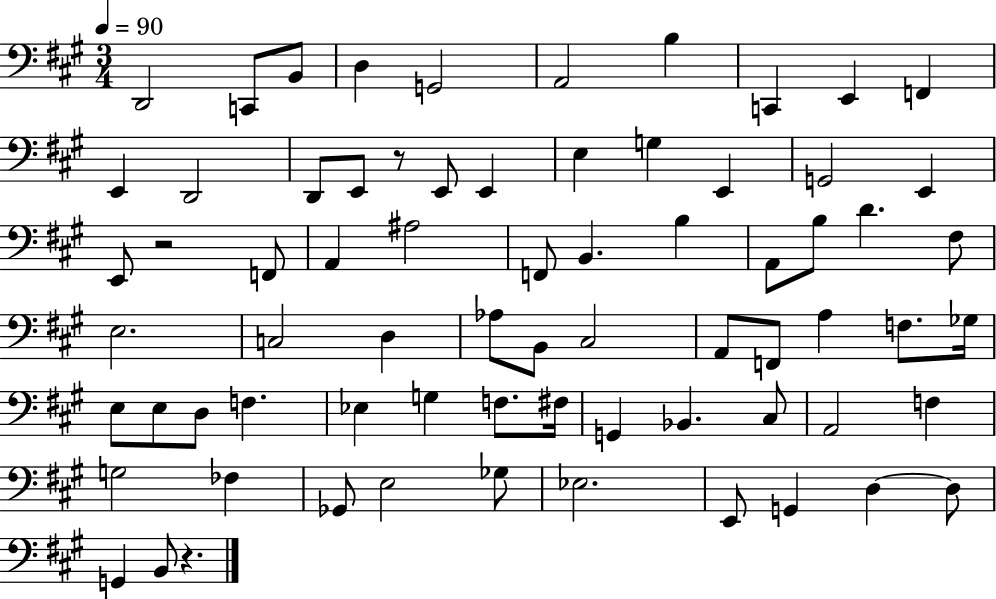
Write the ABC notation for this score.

X:1
T:
M:3/4
L:1/8
Q:1/4=90
K:A clef=bass
D,,4 =C,, B,, | D,2 =G,,4 | A,,4 B,2 | =C,,2 E,,2 =F,,2 |
E,,2 D,,4 | D,, E,, z E,, E,,2 | E,2 =G,2 E,,2 | =G,,4 E,,2 |
E,, z4 =F,, | A,,2 ^A,4 | =F,, B,,3 B,2 | A,, B, D3 F, |
E,6 | =C,4 D,2 | _A, B,, C,4 | A,, =F,, A,2 =F,3/2 _G,/2 |
E, E, D, =F,3 | _E,2 =G,2 =F,3/2 ^F,/2 | =G,,2 _B,,3 C, | A,,4 =F,2 |
=G,4 _F,2 | _G,, E,4 _G, | _E,6 | E,, =G,,2 D,2- D, |
=G,,2 B,, z3 |]